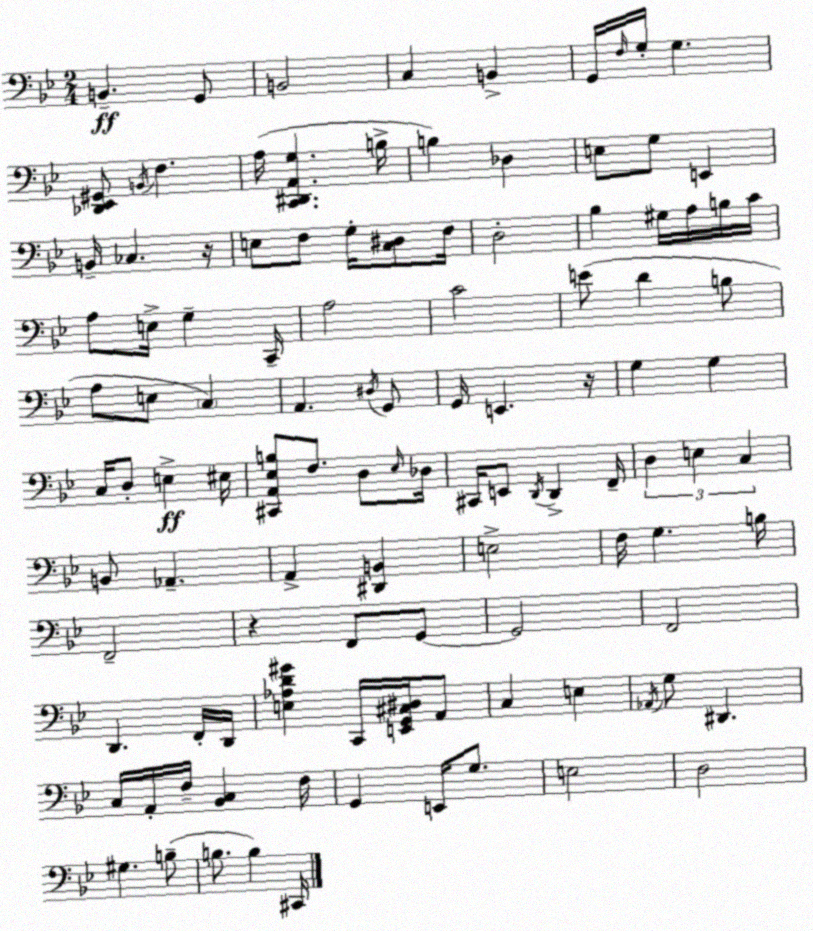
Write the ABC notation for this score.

X:1
T:
M:2/4
L:1/8
K:Bb clef=bass
!ff!!tenuto!=B,,3 G,, | =B,,4 | C,2 !accent!=B,,2 | G,,/2 {F,/2} .G,/2 G,3 |
[_D,,E,,^G,,] {/=B,,/2} F,3 | (A,/2 [C,,^D,,A,,G,]3 !accent!=B,/2 | =B,2) _D,2 | =E, G, =E,,2 |
!tenuto!=B,,/2 _C,3 z/2 | =E, F, .G,/2 [C,^D,] F,/2 | .D,4 | B,2 ^G,/2 A,/2 =B,/2 C/2 |
A, !accent!=E,/2 !tenuto!G,2 !tenuto!C,,/2 | A,4 | C4 | (=E D2 =B, |
A, =E, C,2) | A,,3 {/^D,/2} G,, | G,,/2 =E,,3 z/2 | G,2 G,2 |
C,/2 .D, !ff!!accent!=E,2 ^E,/2 | [^C,,A,,E,=B,] F,3/2 D, {E,/2} _D,/2 | ^C,,/2 =E,, {/D,,/2} !accent!D,,2 !tenuto!F,,/2 | (3D,2 =E,2 C,2 |
=B,, !tenuto!_A,,3 | !accent!A,,2 [^D,,=B,,]2 | !accent!=E,4 | F,/2 G,3 =B,/2 |
!tenuto!F,,4 | z2 F,, G,,- | G,,4 | F,,4 |
D,,3 .F,,/2 D,,/2 | [=E,_A,D^G]2 C,,/2 [=E,,=G,,^C,^D,]/2 =A,, | C,2 =E,2 | {/_A,,/2} G, ^D,,3 |
C,/2 .A,,/2 !tenuto!F,/2 [B,,C,]2 F,/2 | G,,2 =E,,/2 G,3/2 | =E,4 | D,4 |
^G,3 (!tenuto!=B, | =B,3/2 =B,2) ^C,,/2 |]